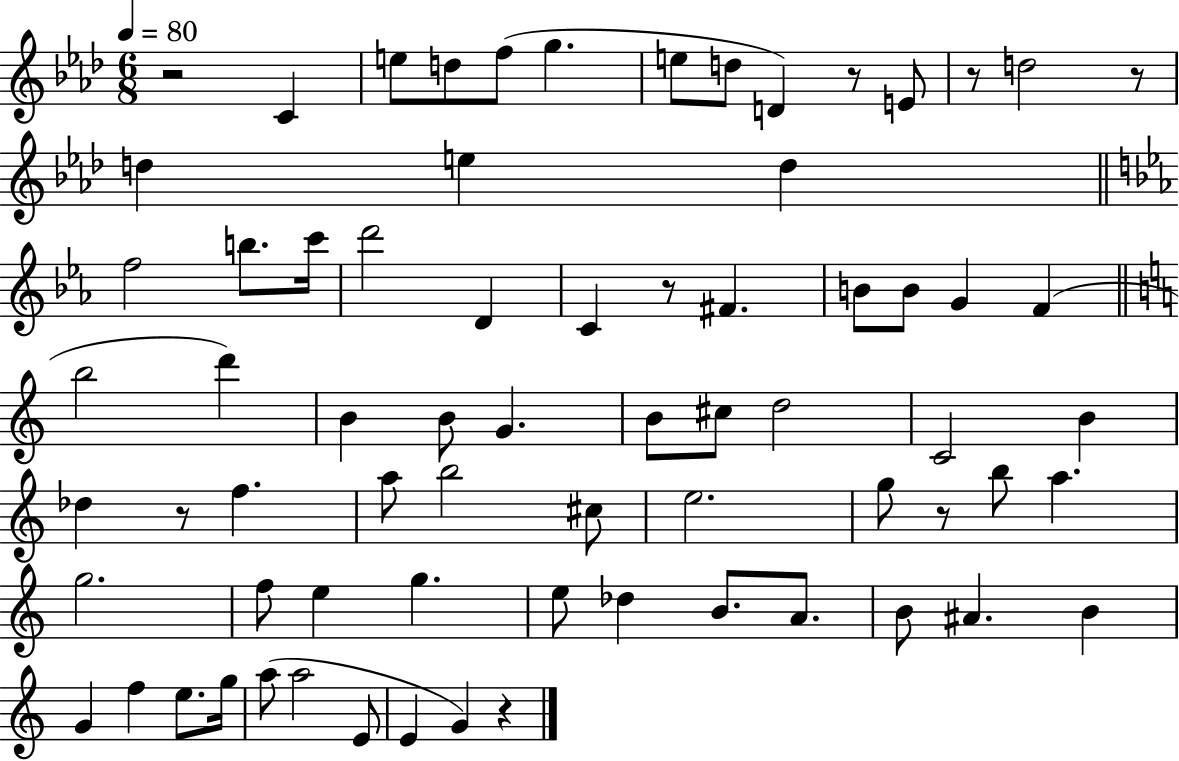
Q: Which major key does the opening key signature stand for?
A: Ab major